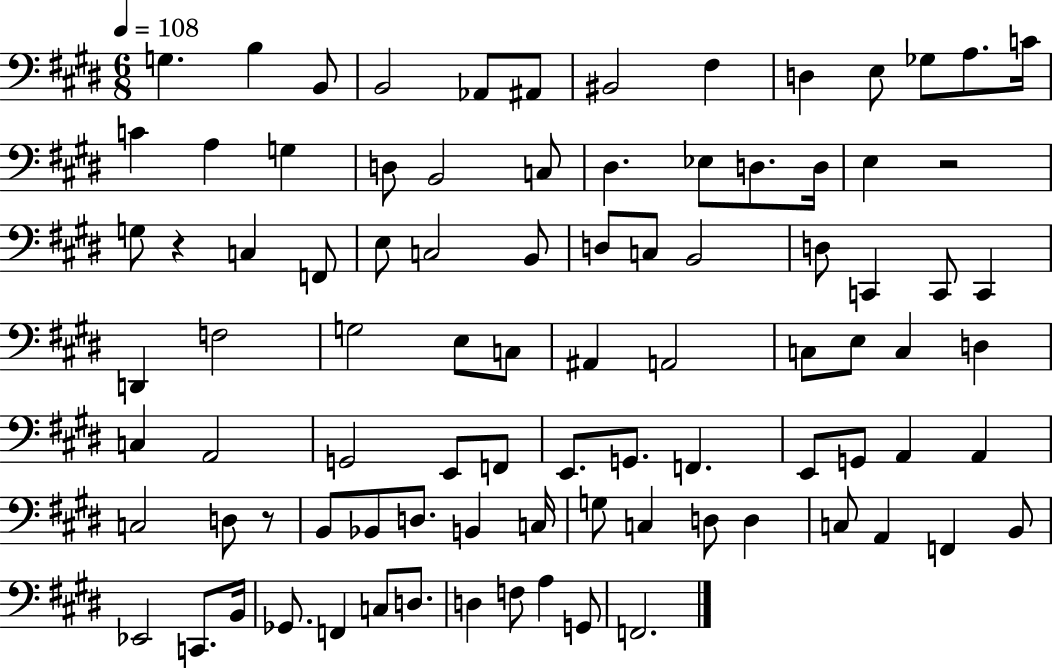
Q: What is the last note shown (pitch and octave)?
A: F2